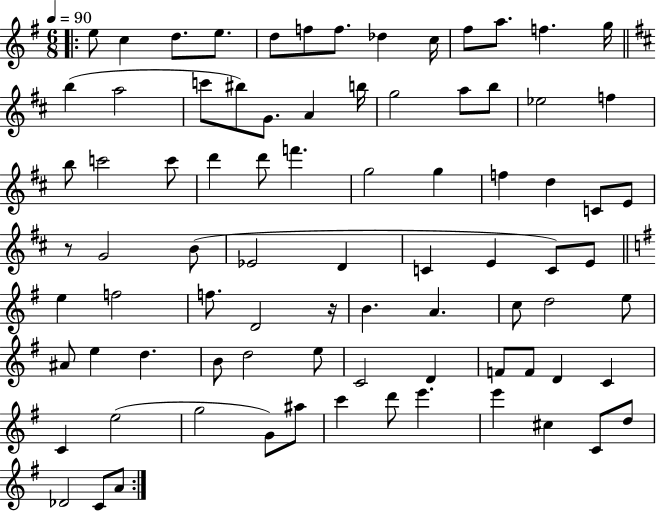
E5/e C5/q D5/e. E5/e. D5/e F5/e F5/e. Db5/q C5/s F#5/e A5/e. F5/q. G5/s B5/q A5/h C6/e B#5/e G4/e. A4/q B5/s G5/h A5/e B5/e Eb5/h F5/q B5/e C6/h C6/e D6/q D6/e F6/q. G5/h G5/q F5/q D5/q C4/e E4/e R/e G4/h B4/e Eb4/h D4/q C4/q E4/q C4/e E4/e E5/q F5/h F5/e. D4/h R/s B4/q. A4/q. C5/e D5/h E5/e A#4/e E5/q D5/q. B4/e D5/h E5/e C4/h D4/q F4/e F4/e D4/q C4/q C4/q E5/h G5/h G4/e A#5/e C6/q D6/e E6/q. E6/q C#5/q C4/e D5/e Db4/h C4/e A4/e